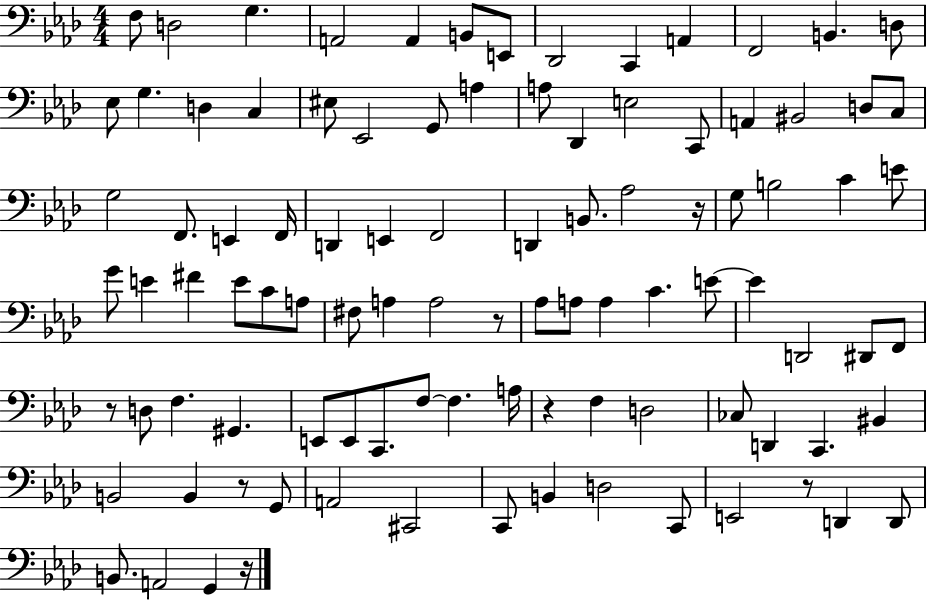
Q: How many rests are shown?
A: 7